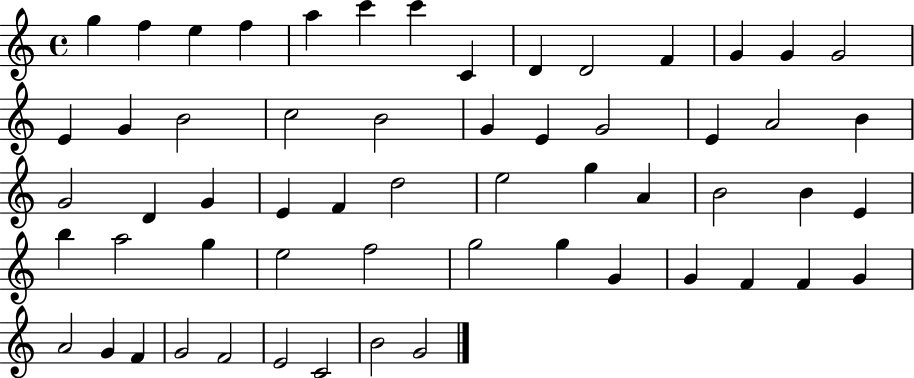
X:1
T:
M:C
L:1/8
K:C
g2 f2 e2 f2 | a2 c'2 c'2 C2 | D2 D4 F2 | G2 G2 G4 |
E2 G2 B4 | c4 B4 | G2 E2 G4 | E2 A4 B2 |
G4 D2 G2 | E2 F2 d4 | e4 g2 A2 | B4 B2 E2 |
b2 a4 g2 | e4 f4 | g4 g2 G2 | G2 F2 F2 G2 |
A4 G2 F2 | G4 F4 | E4 C4 | B4 G4 |]